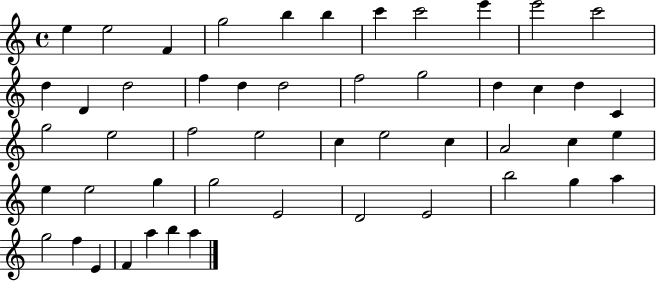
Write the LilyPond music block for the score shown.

{
  \clef treble
  \time 4/4
  \defaultTimeSignature
  \key c \major
  e''4 e''2 f'4 | g''2 b''4 b''4 | c'''4 c'''2 e'''4 | e'''2 c'''2 | \break d''4 d'4 d''2 | f''4 d''4 d''2 | f''2 g''2 | d''4 c''4 d''4 c'4 | \break g''2 e''2 | f''2 e''2 | c''4 e''2 c''4 | a'2 c''4 e''4 | \break e''4 e''2 g''4 | g''2 e'2 | d'2 e'2 | b''2 g''4 a''4 | \break g''2 f''4 e'4 | f'4 a''4 b''4 a''4 | \bar "|."
}